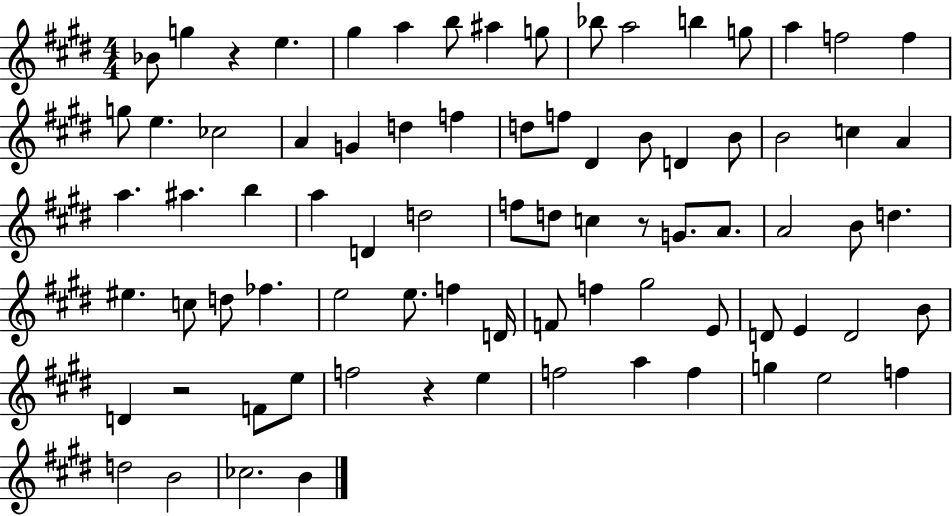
{
  \clef treble
  \numericTimeSignature
  \time 4/4
  \key e \major
  bes'8 g''4 r4 e''4. | gis''4 a''4 b''8 ais''4 g''8 | bes''8 a''2 b''4 g''8 | a''4 f''2 f''4 | \break g''8 e''4. ces''2 | a'4 g'4 d''4 f''4 | d''8 f''8 dis'4 b'8 d'4 b'8 | b'2 c''4 a'4 | \break a''4. ais''4. b''4 | a''4 d'4 d''2 | f''8 d''8 c''4 r8 g'8. a'8. | a'2 b'8 d''4. | \break eis''4. c''8 d''8 fes''4. | e''2 e''8. f''4 d'16 | f'8 f''4 gis''2 e'8 | d'8 e'4 d'2 b'8 | \break d'4 r2 f'8 e''8 | f''2 r4 e''4 | f''2 a''4 f''4 | g''4 e''2 f''4 | \break d''2 b'2 | ces''2. b'4 | \bar "|."
}